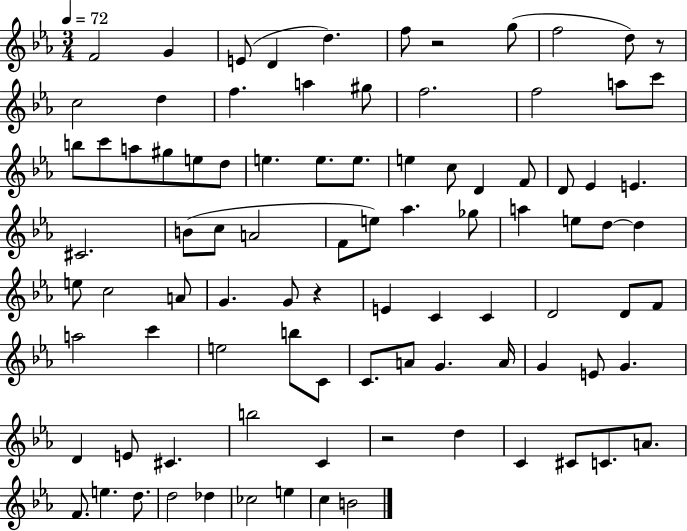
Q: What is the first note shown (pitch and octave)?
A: F4